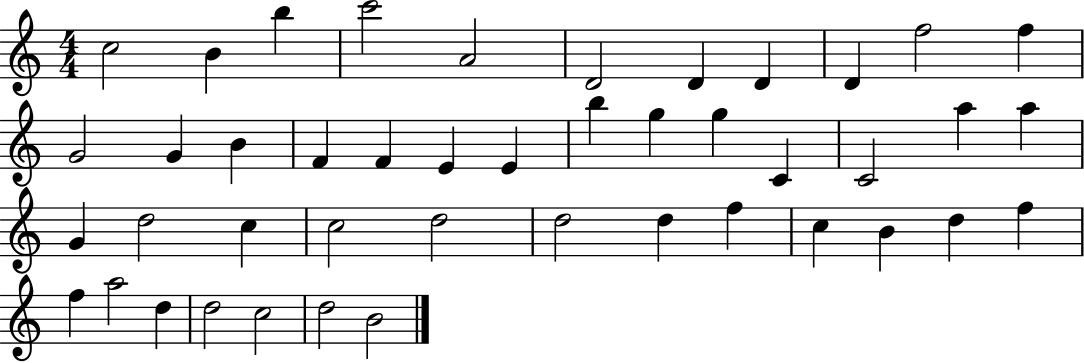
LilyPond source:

{
  \clef treble
  \numericTimeSignature
  \time 4/4
  \key c \major
  c''2 b'4 b''4 | c'''2 a'2 | d'2 d'4 d'4 | d'4 f''2 f''4 | \break g'2 g'4 b'4 | f'4 f'4 e'4 e'4 | b''4 g''4 g''4 c'4 | c'2 a''4 a''4 | \break g'4 d''2 c''4 | c''2 d''2 | d''2 d''4 f''4 | c''4 b'4 d''4 f''4 | \break f''4 a''2 d''4 | d''2 c''2 | d''2 b'2 | \bar "|."
}